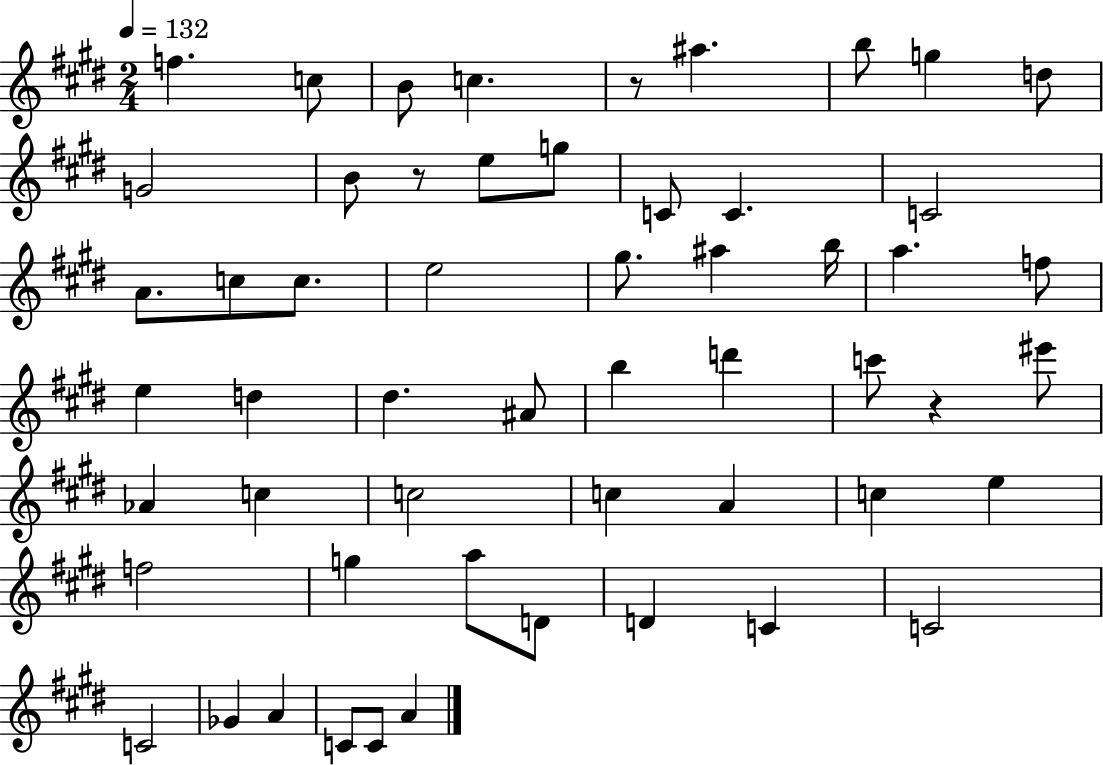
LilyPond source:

{
  \clef treble
  \numericTimeSignature
  \time 2/4
  \key e \major
  \tempo 4 = 132
  f''4. c''8 | b'8 c''4. | r8 ais''4. | b''8 g''4 d''8 | \break g'2 | b'8 r8 e''8 g''8 | c'8 c'4. | c'2 | \break a'8. c''8 c''8. | e''2 | gis''8. ais''4 b''16 | a''4. f''8 | \break e''4 d''4 | dis''4. ais'8 | b''4 d'''4 | c'''8 r4 eis'''8 | \break aes'4 c''4 | c''2 | c''4 a'4 | c''4 e''4 | \break f''2 | g''4 a''8 d'8 | d'4 c'4 | c'2 | \break c'2 | ges'4 a'4 | c'8 c'8 a'4 | \bar "|."
}